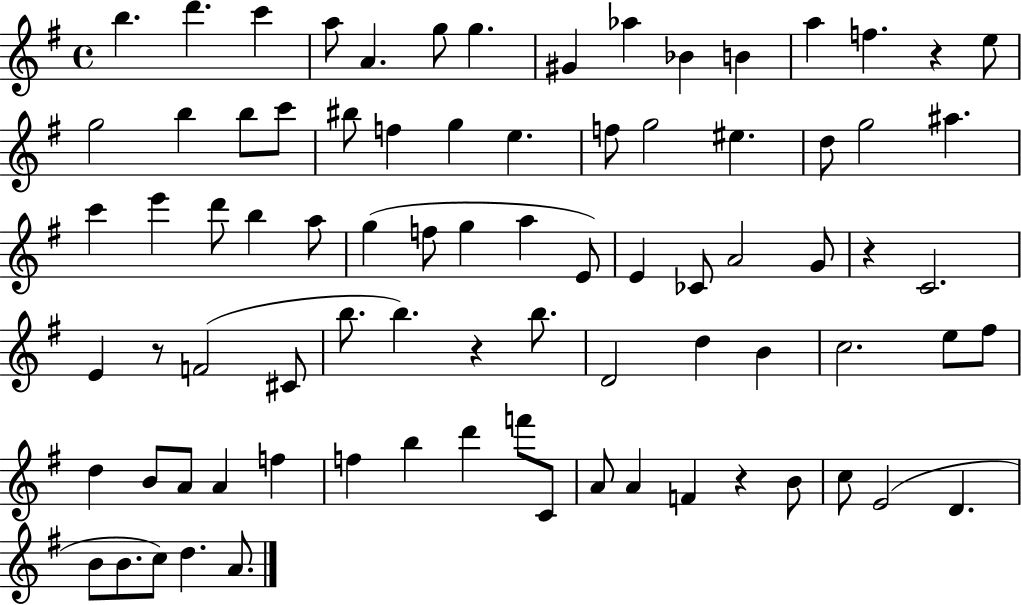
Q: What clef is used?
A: treble